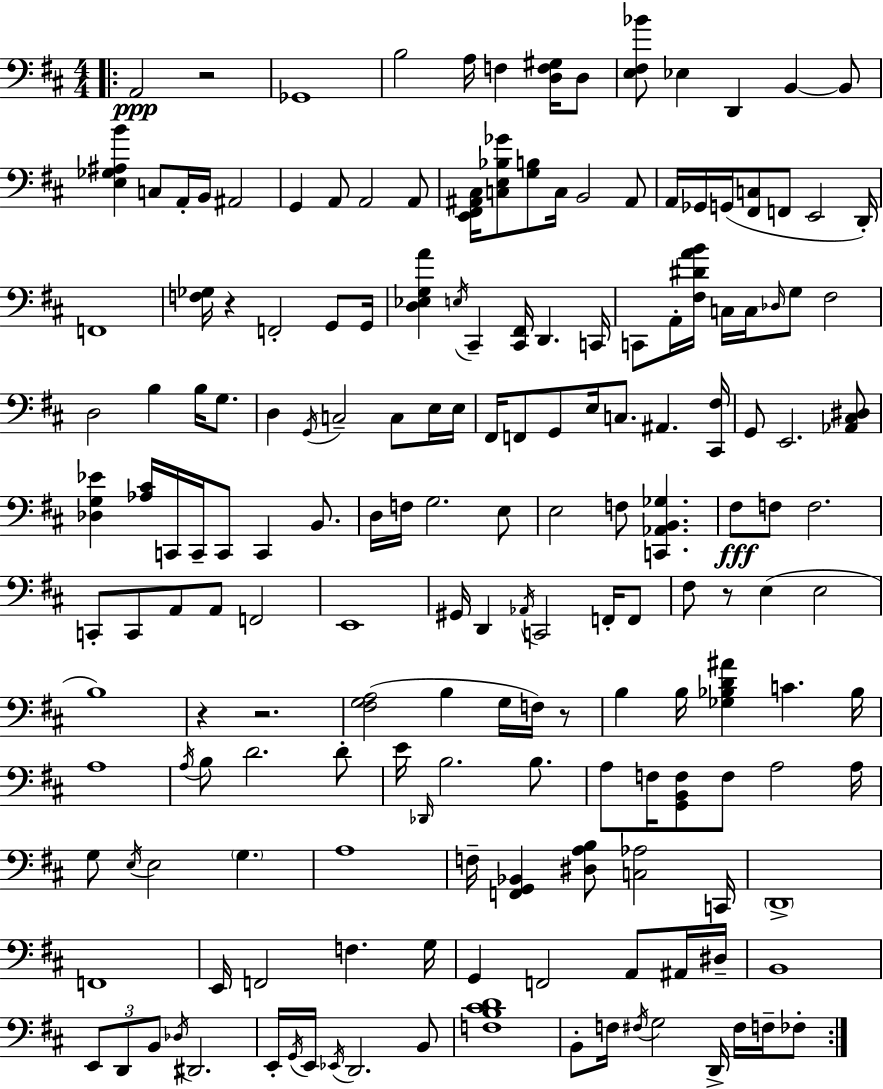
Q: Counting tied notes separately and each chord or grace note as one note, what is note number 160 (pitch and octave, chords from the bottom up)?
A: E2